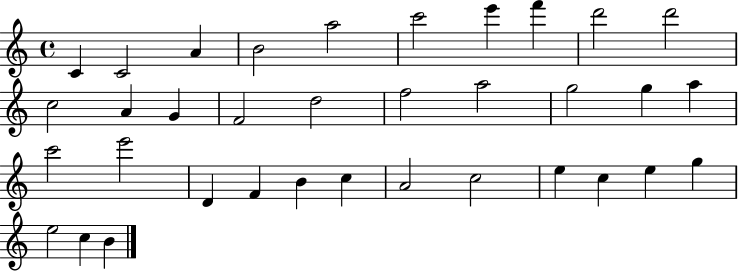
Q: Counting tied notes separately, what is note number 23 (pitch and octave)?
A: D4